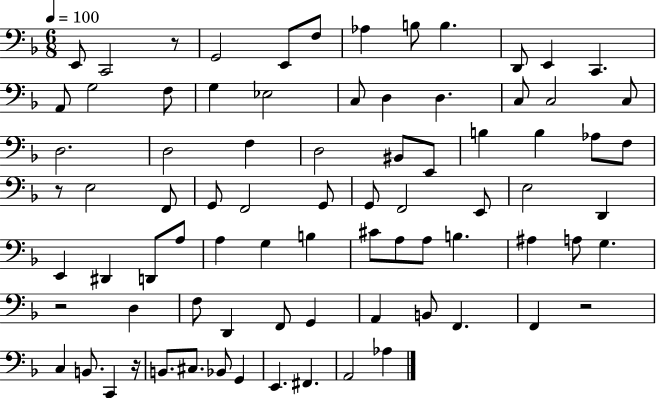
{
  \clef bass
  \numericTimeSignature
  \time 6/8
  \key f \major
  \tempo 4 = 100
  e,8 c,2 r8 | g,2 e,8 f8 | aes4 b8 b4. | d,8 e,4 c,4. | \break a,8 g2 f8 | g4 ees2 | c8 d4 d4. | c8 c2 c8 | \break d2. | d2 f4 | d2 bis,8 e,8 | b4 b4 aes8 f8 | \break r8 e2 f,8 | g,8 f,2 g,8 | g,8 f,2 e,8 | e2 d,4 | \break e,4 dis,4 d,8 a8 | a4 g4 b4 | cis'8 a8 a8 b4. | ais4 a8 g4. | \break r2 d4 | f8 d,4 f,8 g,4 | a,4 b,8 f,4. | f,4 r2 | \break c4 b,8. c,4 r16 | b,8. cis8. bes,8 g,4 | e,4. fis,4. | a,2 aes4 | \break \bar "|."
}